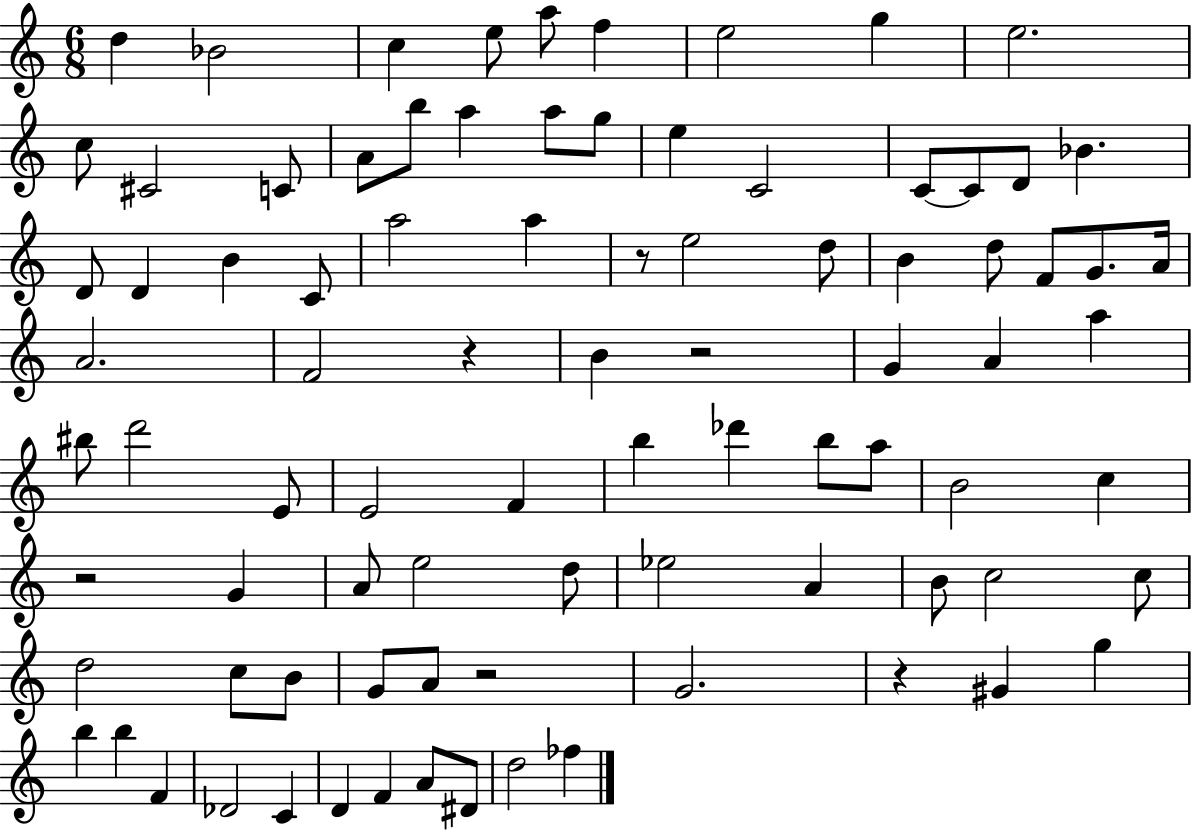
{
  \clef treble
  \numericTimeSignature
  \time 6/8
  \key c \major
  d''4 bes'2 | c''4 e''8 a''8 f''4 | e''2 g''4 | e''2. | \break c''8 cis'2 c'8 | a'8 b''8 a''4 a''8 g''8 | e''4 c'2 | c'8~ c'8 d'8 bes'4. | \break d'8 d'4 b'4 c'8 | a''2 a''4 | r8 e''2 d''8 | b'4 d''8 f'8 g'8. a'16 | \break a'2. | f'2 r4 | b'4 r2 | g'4 a'4 a''4 | \break bis''8 d'''2 e'8 | e'2 f'4 | b''4 des'''4 b''8 a''8 | b'2 c''4 | \break r2 g'4 | a'8 e''2 d''8 | ees''2 a'4 | b'8 c''2 c''8 | \break d''2 c''8 b'8 | g'8 a'8 r2 | g'2. | r4 gis'4 g''4 | \break b''4 b''4 f'4 | des'2 c'4 | d'4 f'4 a'8 dis'8 | d''2 fes''4 | \break \bar "|."
}